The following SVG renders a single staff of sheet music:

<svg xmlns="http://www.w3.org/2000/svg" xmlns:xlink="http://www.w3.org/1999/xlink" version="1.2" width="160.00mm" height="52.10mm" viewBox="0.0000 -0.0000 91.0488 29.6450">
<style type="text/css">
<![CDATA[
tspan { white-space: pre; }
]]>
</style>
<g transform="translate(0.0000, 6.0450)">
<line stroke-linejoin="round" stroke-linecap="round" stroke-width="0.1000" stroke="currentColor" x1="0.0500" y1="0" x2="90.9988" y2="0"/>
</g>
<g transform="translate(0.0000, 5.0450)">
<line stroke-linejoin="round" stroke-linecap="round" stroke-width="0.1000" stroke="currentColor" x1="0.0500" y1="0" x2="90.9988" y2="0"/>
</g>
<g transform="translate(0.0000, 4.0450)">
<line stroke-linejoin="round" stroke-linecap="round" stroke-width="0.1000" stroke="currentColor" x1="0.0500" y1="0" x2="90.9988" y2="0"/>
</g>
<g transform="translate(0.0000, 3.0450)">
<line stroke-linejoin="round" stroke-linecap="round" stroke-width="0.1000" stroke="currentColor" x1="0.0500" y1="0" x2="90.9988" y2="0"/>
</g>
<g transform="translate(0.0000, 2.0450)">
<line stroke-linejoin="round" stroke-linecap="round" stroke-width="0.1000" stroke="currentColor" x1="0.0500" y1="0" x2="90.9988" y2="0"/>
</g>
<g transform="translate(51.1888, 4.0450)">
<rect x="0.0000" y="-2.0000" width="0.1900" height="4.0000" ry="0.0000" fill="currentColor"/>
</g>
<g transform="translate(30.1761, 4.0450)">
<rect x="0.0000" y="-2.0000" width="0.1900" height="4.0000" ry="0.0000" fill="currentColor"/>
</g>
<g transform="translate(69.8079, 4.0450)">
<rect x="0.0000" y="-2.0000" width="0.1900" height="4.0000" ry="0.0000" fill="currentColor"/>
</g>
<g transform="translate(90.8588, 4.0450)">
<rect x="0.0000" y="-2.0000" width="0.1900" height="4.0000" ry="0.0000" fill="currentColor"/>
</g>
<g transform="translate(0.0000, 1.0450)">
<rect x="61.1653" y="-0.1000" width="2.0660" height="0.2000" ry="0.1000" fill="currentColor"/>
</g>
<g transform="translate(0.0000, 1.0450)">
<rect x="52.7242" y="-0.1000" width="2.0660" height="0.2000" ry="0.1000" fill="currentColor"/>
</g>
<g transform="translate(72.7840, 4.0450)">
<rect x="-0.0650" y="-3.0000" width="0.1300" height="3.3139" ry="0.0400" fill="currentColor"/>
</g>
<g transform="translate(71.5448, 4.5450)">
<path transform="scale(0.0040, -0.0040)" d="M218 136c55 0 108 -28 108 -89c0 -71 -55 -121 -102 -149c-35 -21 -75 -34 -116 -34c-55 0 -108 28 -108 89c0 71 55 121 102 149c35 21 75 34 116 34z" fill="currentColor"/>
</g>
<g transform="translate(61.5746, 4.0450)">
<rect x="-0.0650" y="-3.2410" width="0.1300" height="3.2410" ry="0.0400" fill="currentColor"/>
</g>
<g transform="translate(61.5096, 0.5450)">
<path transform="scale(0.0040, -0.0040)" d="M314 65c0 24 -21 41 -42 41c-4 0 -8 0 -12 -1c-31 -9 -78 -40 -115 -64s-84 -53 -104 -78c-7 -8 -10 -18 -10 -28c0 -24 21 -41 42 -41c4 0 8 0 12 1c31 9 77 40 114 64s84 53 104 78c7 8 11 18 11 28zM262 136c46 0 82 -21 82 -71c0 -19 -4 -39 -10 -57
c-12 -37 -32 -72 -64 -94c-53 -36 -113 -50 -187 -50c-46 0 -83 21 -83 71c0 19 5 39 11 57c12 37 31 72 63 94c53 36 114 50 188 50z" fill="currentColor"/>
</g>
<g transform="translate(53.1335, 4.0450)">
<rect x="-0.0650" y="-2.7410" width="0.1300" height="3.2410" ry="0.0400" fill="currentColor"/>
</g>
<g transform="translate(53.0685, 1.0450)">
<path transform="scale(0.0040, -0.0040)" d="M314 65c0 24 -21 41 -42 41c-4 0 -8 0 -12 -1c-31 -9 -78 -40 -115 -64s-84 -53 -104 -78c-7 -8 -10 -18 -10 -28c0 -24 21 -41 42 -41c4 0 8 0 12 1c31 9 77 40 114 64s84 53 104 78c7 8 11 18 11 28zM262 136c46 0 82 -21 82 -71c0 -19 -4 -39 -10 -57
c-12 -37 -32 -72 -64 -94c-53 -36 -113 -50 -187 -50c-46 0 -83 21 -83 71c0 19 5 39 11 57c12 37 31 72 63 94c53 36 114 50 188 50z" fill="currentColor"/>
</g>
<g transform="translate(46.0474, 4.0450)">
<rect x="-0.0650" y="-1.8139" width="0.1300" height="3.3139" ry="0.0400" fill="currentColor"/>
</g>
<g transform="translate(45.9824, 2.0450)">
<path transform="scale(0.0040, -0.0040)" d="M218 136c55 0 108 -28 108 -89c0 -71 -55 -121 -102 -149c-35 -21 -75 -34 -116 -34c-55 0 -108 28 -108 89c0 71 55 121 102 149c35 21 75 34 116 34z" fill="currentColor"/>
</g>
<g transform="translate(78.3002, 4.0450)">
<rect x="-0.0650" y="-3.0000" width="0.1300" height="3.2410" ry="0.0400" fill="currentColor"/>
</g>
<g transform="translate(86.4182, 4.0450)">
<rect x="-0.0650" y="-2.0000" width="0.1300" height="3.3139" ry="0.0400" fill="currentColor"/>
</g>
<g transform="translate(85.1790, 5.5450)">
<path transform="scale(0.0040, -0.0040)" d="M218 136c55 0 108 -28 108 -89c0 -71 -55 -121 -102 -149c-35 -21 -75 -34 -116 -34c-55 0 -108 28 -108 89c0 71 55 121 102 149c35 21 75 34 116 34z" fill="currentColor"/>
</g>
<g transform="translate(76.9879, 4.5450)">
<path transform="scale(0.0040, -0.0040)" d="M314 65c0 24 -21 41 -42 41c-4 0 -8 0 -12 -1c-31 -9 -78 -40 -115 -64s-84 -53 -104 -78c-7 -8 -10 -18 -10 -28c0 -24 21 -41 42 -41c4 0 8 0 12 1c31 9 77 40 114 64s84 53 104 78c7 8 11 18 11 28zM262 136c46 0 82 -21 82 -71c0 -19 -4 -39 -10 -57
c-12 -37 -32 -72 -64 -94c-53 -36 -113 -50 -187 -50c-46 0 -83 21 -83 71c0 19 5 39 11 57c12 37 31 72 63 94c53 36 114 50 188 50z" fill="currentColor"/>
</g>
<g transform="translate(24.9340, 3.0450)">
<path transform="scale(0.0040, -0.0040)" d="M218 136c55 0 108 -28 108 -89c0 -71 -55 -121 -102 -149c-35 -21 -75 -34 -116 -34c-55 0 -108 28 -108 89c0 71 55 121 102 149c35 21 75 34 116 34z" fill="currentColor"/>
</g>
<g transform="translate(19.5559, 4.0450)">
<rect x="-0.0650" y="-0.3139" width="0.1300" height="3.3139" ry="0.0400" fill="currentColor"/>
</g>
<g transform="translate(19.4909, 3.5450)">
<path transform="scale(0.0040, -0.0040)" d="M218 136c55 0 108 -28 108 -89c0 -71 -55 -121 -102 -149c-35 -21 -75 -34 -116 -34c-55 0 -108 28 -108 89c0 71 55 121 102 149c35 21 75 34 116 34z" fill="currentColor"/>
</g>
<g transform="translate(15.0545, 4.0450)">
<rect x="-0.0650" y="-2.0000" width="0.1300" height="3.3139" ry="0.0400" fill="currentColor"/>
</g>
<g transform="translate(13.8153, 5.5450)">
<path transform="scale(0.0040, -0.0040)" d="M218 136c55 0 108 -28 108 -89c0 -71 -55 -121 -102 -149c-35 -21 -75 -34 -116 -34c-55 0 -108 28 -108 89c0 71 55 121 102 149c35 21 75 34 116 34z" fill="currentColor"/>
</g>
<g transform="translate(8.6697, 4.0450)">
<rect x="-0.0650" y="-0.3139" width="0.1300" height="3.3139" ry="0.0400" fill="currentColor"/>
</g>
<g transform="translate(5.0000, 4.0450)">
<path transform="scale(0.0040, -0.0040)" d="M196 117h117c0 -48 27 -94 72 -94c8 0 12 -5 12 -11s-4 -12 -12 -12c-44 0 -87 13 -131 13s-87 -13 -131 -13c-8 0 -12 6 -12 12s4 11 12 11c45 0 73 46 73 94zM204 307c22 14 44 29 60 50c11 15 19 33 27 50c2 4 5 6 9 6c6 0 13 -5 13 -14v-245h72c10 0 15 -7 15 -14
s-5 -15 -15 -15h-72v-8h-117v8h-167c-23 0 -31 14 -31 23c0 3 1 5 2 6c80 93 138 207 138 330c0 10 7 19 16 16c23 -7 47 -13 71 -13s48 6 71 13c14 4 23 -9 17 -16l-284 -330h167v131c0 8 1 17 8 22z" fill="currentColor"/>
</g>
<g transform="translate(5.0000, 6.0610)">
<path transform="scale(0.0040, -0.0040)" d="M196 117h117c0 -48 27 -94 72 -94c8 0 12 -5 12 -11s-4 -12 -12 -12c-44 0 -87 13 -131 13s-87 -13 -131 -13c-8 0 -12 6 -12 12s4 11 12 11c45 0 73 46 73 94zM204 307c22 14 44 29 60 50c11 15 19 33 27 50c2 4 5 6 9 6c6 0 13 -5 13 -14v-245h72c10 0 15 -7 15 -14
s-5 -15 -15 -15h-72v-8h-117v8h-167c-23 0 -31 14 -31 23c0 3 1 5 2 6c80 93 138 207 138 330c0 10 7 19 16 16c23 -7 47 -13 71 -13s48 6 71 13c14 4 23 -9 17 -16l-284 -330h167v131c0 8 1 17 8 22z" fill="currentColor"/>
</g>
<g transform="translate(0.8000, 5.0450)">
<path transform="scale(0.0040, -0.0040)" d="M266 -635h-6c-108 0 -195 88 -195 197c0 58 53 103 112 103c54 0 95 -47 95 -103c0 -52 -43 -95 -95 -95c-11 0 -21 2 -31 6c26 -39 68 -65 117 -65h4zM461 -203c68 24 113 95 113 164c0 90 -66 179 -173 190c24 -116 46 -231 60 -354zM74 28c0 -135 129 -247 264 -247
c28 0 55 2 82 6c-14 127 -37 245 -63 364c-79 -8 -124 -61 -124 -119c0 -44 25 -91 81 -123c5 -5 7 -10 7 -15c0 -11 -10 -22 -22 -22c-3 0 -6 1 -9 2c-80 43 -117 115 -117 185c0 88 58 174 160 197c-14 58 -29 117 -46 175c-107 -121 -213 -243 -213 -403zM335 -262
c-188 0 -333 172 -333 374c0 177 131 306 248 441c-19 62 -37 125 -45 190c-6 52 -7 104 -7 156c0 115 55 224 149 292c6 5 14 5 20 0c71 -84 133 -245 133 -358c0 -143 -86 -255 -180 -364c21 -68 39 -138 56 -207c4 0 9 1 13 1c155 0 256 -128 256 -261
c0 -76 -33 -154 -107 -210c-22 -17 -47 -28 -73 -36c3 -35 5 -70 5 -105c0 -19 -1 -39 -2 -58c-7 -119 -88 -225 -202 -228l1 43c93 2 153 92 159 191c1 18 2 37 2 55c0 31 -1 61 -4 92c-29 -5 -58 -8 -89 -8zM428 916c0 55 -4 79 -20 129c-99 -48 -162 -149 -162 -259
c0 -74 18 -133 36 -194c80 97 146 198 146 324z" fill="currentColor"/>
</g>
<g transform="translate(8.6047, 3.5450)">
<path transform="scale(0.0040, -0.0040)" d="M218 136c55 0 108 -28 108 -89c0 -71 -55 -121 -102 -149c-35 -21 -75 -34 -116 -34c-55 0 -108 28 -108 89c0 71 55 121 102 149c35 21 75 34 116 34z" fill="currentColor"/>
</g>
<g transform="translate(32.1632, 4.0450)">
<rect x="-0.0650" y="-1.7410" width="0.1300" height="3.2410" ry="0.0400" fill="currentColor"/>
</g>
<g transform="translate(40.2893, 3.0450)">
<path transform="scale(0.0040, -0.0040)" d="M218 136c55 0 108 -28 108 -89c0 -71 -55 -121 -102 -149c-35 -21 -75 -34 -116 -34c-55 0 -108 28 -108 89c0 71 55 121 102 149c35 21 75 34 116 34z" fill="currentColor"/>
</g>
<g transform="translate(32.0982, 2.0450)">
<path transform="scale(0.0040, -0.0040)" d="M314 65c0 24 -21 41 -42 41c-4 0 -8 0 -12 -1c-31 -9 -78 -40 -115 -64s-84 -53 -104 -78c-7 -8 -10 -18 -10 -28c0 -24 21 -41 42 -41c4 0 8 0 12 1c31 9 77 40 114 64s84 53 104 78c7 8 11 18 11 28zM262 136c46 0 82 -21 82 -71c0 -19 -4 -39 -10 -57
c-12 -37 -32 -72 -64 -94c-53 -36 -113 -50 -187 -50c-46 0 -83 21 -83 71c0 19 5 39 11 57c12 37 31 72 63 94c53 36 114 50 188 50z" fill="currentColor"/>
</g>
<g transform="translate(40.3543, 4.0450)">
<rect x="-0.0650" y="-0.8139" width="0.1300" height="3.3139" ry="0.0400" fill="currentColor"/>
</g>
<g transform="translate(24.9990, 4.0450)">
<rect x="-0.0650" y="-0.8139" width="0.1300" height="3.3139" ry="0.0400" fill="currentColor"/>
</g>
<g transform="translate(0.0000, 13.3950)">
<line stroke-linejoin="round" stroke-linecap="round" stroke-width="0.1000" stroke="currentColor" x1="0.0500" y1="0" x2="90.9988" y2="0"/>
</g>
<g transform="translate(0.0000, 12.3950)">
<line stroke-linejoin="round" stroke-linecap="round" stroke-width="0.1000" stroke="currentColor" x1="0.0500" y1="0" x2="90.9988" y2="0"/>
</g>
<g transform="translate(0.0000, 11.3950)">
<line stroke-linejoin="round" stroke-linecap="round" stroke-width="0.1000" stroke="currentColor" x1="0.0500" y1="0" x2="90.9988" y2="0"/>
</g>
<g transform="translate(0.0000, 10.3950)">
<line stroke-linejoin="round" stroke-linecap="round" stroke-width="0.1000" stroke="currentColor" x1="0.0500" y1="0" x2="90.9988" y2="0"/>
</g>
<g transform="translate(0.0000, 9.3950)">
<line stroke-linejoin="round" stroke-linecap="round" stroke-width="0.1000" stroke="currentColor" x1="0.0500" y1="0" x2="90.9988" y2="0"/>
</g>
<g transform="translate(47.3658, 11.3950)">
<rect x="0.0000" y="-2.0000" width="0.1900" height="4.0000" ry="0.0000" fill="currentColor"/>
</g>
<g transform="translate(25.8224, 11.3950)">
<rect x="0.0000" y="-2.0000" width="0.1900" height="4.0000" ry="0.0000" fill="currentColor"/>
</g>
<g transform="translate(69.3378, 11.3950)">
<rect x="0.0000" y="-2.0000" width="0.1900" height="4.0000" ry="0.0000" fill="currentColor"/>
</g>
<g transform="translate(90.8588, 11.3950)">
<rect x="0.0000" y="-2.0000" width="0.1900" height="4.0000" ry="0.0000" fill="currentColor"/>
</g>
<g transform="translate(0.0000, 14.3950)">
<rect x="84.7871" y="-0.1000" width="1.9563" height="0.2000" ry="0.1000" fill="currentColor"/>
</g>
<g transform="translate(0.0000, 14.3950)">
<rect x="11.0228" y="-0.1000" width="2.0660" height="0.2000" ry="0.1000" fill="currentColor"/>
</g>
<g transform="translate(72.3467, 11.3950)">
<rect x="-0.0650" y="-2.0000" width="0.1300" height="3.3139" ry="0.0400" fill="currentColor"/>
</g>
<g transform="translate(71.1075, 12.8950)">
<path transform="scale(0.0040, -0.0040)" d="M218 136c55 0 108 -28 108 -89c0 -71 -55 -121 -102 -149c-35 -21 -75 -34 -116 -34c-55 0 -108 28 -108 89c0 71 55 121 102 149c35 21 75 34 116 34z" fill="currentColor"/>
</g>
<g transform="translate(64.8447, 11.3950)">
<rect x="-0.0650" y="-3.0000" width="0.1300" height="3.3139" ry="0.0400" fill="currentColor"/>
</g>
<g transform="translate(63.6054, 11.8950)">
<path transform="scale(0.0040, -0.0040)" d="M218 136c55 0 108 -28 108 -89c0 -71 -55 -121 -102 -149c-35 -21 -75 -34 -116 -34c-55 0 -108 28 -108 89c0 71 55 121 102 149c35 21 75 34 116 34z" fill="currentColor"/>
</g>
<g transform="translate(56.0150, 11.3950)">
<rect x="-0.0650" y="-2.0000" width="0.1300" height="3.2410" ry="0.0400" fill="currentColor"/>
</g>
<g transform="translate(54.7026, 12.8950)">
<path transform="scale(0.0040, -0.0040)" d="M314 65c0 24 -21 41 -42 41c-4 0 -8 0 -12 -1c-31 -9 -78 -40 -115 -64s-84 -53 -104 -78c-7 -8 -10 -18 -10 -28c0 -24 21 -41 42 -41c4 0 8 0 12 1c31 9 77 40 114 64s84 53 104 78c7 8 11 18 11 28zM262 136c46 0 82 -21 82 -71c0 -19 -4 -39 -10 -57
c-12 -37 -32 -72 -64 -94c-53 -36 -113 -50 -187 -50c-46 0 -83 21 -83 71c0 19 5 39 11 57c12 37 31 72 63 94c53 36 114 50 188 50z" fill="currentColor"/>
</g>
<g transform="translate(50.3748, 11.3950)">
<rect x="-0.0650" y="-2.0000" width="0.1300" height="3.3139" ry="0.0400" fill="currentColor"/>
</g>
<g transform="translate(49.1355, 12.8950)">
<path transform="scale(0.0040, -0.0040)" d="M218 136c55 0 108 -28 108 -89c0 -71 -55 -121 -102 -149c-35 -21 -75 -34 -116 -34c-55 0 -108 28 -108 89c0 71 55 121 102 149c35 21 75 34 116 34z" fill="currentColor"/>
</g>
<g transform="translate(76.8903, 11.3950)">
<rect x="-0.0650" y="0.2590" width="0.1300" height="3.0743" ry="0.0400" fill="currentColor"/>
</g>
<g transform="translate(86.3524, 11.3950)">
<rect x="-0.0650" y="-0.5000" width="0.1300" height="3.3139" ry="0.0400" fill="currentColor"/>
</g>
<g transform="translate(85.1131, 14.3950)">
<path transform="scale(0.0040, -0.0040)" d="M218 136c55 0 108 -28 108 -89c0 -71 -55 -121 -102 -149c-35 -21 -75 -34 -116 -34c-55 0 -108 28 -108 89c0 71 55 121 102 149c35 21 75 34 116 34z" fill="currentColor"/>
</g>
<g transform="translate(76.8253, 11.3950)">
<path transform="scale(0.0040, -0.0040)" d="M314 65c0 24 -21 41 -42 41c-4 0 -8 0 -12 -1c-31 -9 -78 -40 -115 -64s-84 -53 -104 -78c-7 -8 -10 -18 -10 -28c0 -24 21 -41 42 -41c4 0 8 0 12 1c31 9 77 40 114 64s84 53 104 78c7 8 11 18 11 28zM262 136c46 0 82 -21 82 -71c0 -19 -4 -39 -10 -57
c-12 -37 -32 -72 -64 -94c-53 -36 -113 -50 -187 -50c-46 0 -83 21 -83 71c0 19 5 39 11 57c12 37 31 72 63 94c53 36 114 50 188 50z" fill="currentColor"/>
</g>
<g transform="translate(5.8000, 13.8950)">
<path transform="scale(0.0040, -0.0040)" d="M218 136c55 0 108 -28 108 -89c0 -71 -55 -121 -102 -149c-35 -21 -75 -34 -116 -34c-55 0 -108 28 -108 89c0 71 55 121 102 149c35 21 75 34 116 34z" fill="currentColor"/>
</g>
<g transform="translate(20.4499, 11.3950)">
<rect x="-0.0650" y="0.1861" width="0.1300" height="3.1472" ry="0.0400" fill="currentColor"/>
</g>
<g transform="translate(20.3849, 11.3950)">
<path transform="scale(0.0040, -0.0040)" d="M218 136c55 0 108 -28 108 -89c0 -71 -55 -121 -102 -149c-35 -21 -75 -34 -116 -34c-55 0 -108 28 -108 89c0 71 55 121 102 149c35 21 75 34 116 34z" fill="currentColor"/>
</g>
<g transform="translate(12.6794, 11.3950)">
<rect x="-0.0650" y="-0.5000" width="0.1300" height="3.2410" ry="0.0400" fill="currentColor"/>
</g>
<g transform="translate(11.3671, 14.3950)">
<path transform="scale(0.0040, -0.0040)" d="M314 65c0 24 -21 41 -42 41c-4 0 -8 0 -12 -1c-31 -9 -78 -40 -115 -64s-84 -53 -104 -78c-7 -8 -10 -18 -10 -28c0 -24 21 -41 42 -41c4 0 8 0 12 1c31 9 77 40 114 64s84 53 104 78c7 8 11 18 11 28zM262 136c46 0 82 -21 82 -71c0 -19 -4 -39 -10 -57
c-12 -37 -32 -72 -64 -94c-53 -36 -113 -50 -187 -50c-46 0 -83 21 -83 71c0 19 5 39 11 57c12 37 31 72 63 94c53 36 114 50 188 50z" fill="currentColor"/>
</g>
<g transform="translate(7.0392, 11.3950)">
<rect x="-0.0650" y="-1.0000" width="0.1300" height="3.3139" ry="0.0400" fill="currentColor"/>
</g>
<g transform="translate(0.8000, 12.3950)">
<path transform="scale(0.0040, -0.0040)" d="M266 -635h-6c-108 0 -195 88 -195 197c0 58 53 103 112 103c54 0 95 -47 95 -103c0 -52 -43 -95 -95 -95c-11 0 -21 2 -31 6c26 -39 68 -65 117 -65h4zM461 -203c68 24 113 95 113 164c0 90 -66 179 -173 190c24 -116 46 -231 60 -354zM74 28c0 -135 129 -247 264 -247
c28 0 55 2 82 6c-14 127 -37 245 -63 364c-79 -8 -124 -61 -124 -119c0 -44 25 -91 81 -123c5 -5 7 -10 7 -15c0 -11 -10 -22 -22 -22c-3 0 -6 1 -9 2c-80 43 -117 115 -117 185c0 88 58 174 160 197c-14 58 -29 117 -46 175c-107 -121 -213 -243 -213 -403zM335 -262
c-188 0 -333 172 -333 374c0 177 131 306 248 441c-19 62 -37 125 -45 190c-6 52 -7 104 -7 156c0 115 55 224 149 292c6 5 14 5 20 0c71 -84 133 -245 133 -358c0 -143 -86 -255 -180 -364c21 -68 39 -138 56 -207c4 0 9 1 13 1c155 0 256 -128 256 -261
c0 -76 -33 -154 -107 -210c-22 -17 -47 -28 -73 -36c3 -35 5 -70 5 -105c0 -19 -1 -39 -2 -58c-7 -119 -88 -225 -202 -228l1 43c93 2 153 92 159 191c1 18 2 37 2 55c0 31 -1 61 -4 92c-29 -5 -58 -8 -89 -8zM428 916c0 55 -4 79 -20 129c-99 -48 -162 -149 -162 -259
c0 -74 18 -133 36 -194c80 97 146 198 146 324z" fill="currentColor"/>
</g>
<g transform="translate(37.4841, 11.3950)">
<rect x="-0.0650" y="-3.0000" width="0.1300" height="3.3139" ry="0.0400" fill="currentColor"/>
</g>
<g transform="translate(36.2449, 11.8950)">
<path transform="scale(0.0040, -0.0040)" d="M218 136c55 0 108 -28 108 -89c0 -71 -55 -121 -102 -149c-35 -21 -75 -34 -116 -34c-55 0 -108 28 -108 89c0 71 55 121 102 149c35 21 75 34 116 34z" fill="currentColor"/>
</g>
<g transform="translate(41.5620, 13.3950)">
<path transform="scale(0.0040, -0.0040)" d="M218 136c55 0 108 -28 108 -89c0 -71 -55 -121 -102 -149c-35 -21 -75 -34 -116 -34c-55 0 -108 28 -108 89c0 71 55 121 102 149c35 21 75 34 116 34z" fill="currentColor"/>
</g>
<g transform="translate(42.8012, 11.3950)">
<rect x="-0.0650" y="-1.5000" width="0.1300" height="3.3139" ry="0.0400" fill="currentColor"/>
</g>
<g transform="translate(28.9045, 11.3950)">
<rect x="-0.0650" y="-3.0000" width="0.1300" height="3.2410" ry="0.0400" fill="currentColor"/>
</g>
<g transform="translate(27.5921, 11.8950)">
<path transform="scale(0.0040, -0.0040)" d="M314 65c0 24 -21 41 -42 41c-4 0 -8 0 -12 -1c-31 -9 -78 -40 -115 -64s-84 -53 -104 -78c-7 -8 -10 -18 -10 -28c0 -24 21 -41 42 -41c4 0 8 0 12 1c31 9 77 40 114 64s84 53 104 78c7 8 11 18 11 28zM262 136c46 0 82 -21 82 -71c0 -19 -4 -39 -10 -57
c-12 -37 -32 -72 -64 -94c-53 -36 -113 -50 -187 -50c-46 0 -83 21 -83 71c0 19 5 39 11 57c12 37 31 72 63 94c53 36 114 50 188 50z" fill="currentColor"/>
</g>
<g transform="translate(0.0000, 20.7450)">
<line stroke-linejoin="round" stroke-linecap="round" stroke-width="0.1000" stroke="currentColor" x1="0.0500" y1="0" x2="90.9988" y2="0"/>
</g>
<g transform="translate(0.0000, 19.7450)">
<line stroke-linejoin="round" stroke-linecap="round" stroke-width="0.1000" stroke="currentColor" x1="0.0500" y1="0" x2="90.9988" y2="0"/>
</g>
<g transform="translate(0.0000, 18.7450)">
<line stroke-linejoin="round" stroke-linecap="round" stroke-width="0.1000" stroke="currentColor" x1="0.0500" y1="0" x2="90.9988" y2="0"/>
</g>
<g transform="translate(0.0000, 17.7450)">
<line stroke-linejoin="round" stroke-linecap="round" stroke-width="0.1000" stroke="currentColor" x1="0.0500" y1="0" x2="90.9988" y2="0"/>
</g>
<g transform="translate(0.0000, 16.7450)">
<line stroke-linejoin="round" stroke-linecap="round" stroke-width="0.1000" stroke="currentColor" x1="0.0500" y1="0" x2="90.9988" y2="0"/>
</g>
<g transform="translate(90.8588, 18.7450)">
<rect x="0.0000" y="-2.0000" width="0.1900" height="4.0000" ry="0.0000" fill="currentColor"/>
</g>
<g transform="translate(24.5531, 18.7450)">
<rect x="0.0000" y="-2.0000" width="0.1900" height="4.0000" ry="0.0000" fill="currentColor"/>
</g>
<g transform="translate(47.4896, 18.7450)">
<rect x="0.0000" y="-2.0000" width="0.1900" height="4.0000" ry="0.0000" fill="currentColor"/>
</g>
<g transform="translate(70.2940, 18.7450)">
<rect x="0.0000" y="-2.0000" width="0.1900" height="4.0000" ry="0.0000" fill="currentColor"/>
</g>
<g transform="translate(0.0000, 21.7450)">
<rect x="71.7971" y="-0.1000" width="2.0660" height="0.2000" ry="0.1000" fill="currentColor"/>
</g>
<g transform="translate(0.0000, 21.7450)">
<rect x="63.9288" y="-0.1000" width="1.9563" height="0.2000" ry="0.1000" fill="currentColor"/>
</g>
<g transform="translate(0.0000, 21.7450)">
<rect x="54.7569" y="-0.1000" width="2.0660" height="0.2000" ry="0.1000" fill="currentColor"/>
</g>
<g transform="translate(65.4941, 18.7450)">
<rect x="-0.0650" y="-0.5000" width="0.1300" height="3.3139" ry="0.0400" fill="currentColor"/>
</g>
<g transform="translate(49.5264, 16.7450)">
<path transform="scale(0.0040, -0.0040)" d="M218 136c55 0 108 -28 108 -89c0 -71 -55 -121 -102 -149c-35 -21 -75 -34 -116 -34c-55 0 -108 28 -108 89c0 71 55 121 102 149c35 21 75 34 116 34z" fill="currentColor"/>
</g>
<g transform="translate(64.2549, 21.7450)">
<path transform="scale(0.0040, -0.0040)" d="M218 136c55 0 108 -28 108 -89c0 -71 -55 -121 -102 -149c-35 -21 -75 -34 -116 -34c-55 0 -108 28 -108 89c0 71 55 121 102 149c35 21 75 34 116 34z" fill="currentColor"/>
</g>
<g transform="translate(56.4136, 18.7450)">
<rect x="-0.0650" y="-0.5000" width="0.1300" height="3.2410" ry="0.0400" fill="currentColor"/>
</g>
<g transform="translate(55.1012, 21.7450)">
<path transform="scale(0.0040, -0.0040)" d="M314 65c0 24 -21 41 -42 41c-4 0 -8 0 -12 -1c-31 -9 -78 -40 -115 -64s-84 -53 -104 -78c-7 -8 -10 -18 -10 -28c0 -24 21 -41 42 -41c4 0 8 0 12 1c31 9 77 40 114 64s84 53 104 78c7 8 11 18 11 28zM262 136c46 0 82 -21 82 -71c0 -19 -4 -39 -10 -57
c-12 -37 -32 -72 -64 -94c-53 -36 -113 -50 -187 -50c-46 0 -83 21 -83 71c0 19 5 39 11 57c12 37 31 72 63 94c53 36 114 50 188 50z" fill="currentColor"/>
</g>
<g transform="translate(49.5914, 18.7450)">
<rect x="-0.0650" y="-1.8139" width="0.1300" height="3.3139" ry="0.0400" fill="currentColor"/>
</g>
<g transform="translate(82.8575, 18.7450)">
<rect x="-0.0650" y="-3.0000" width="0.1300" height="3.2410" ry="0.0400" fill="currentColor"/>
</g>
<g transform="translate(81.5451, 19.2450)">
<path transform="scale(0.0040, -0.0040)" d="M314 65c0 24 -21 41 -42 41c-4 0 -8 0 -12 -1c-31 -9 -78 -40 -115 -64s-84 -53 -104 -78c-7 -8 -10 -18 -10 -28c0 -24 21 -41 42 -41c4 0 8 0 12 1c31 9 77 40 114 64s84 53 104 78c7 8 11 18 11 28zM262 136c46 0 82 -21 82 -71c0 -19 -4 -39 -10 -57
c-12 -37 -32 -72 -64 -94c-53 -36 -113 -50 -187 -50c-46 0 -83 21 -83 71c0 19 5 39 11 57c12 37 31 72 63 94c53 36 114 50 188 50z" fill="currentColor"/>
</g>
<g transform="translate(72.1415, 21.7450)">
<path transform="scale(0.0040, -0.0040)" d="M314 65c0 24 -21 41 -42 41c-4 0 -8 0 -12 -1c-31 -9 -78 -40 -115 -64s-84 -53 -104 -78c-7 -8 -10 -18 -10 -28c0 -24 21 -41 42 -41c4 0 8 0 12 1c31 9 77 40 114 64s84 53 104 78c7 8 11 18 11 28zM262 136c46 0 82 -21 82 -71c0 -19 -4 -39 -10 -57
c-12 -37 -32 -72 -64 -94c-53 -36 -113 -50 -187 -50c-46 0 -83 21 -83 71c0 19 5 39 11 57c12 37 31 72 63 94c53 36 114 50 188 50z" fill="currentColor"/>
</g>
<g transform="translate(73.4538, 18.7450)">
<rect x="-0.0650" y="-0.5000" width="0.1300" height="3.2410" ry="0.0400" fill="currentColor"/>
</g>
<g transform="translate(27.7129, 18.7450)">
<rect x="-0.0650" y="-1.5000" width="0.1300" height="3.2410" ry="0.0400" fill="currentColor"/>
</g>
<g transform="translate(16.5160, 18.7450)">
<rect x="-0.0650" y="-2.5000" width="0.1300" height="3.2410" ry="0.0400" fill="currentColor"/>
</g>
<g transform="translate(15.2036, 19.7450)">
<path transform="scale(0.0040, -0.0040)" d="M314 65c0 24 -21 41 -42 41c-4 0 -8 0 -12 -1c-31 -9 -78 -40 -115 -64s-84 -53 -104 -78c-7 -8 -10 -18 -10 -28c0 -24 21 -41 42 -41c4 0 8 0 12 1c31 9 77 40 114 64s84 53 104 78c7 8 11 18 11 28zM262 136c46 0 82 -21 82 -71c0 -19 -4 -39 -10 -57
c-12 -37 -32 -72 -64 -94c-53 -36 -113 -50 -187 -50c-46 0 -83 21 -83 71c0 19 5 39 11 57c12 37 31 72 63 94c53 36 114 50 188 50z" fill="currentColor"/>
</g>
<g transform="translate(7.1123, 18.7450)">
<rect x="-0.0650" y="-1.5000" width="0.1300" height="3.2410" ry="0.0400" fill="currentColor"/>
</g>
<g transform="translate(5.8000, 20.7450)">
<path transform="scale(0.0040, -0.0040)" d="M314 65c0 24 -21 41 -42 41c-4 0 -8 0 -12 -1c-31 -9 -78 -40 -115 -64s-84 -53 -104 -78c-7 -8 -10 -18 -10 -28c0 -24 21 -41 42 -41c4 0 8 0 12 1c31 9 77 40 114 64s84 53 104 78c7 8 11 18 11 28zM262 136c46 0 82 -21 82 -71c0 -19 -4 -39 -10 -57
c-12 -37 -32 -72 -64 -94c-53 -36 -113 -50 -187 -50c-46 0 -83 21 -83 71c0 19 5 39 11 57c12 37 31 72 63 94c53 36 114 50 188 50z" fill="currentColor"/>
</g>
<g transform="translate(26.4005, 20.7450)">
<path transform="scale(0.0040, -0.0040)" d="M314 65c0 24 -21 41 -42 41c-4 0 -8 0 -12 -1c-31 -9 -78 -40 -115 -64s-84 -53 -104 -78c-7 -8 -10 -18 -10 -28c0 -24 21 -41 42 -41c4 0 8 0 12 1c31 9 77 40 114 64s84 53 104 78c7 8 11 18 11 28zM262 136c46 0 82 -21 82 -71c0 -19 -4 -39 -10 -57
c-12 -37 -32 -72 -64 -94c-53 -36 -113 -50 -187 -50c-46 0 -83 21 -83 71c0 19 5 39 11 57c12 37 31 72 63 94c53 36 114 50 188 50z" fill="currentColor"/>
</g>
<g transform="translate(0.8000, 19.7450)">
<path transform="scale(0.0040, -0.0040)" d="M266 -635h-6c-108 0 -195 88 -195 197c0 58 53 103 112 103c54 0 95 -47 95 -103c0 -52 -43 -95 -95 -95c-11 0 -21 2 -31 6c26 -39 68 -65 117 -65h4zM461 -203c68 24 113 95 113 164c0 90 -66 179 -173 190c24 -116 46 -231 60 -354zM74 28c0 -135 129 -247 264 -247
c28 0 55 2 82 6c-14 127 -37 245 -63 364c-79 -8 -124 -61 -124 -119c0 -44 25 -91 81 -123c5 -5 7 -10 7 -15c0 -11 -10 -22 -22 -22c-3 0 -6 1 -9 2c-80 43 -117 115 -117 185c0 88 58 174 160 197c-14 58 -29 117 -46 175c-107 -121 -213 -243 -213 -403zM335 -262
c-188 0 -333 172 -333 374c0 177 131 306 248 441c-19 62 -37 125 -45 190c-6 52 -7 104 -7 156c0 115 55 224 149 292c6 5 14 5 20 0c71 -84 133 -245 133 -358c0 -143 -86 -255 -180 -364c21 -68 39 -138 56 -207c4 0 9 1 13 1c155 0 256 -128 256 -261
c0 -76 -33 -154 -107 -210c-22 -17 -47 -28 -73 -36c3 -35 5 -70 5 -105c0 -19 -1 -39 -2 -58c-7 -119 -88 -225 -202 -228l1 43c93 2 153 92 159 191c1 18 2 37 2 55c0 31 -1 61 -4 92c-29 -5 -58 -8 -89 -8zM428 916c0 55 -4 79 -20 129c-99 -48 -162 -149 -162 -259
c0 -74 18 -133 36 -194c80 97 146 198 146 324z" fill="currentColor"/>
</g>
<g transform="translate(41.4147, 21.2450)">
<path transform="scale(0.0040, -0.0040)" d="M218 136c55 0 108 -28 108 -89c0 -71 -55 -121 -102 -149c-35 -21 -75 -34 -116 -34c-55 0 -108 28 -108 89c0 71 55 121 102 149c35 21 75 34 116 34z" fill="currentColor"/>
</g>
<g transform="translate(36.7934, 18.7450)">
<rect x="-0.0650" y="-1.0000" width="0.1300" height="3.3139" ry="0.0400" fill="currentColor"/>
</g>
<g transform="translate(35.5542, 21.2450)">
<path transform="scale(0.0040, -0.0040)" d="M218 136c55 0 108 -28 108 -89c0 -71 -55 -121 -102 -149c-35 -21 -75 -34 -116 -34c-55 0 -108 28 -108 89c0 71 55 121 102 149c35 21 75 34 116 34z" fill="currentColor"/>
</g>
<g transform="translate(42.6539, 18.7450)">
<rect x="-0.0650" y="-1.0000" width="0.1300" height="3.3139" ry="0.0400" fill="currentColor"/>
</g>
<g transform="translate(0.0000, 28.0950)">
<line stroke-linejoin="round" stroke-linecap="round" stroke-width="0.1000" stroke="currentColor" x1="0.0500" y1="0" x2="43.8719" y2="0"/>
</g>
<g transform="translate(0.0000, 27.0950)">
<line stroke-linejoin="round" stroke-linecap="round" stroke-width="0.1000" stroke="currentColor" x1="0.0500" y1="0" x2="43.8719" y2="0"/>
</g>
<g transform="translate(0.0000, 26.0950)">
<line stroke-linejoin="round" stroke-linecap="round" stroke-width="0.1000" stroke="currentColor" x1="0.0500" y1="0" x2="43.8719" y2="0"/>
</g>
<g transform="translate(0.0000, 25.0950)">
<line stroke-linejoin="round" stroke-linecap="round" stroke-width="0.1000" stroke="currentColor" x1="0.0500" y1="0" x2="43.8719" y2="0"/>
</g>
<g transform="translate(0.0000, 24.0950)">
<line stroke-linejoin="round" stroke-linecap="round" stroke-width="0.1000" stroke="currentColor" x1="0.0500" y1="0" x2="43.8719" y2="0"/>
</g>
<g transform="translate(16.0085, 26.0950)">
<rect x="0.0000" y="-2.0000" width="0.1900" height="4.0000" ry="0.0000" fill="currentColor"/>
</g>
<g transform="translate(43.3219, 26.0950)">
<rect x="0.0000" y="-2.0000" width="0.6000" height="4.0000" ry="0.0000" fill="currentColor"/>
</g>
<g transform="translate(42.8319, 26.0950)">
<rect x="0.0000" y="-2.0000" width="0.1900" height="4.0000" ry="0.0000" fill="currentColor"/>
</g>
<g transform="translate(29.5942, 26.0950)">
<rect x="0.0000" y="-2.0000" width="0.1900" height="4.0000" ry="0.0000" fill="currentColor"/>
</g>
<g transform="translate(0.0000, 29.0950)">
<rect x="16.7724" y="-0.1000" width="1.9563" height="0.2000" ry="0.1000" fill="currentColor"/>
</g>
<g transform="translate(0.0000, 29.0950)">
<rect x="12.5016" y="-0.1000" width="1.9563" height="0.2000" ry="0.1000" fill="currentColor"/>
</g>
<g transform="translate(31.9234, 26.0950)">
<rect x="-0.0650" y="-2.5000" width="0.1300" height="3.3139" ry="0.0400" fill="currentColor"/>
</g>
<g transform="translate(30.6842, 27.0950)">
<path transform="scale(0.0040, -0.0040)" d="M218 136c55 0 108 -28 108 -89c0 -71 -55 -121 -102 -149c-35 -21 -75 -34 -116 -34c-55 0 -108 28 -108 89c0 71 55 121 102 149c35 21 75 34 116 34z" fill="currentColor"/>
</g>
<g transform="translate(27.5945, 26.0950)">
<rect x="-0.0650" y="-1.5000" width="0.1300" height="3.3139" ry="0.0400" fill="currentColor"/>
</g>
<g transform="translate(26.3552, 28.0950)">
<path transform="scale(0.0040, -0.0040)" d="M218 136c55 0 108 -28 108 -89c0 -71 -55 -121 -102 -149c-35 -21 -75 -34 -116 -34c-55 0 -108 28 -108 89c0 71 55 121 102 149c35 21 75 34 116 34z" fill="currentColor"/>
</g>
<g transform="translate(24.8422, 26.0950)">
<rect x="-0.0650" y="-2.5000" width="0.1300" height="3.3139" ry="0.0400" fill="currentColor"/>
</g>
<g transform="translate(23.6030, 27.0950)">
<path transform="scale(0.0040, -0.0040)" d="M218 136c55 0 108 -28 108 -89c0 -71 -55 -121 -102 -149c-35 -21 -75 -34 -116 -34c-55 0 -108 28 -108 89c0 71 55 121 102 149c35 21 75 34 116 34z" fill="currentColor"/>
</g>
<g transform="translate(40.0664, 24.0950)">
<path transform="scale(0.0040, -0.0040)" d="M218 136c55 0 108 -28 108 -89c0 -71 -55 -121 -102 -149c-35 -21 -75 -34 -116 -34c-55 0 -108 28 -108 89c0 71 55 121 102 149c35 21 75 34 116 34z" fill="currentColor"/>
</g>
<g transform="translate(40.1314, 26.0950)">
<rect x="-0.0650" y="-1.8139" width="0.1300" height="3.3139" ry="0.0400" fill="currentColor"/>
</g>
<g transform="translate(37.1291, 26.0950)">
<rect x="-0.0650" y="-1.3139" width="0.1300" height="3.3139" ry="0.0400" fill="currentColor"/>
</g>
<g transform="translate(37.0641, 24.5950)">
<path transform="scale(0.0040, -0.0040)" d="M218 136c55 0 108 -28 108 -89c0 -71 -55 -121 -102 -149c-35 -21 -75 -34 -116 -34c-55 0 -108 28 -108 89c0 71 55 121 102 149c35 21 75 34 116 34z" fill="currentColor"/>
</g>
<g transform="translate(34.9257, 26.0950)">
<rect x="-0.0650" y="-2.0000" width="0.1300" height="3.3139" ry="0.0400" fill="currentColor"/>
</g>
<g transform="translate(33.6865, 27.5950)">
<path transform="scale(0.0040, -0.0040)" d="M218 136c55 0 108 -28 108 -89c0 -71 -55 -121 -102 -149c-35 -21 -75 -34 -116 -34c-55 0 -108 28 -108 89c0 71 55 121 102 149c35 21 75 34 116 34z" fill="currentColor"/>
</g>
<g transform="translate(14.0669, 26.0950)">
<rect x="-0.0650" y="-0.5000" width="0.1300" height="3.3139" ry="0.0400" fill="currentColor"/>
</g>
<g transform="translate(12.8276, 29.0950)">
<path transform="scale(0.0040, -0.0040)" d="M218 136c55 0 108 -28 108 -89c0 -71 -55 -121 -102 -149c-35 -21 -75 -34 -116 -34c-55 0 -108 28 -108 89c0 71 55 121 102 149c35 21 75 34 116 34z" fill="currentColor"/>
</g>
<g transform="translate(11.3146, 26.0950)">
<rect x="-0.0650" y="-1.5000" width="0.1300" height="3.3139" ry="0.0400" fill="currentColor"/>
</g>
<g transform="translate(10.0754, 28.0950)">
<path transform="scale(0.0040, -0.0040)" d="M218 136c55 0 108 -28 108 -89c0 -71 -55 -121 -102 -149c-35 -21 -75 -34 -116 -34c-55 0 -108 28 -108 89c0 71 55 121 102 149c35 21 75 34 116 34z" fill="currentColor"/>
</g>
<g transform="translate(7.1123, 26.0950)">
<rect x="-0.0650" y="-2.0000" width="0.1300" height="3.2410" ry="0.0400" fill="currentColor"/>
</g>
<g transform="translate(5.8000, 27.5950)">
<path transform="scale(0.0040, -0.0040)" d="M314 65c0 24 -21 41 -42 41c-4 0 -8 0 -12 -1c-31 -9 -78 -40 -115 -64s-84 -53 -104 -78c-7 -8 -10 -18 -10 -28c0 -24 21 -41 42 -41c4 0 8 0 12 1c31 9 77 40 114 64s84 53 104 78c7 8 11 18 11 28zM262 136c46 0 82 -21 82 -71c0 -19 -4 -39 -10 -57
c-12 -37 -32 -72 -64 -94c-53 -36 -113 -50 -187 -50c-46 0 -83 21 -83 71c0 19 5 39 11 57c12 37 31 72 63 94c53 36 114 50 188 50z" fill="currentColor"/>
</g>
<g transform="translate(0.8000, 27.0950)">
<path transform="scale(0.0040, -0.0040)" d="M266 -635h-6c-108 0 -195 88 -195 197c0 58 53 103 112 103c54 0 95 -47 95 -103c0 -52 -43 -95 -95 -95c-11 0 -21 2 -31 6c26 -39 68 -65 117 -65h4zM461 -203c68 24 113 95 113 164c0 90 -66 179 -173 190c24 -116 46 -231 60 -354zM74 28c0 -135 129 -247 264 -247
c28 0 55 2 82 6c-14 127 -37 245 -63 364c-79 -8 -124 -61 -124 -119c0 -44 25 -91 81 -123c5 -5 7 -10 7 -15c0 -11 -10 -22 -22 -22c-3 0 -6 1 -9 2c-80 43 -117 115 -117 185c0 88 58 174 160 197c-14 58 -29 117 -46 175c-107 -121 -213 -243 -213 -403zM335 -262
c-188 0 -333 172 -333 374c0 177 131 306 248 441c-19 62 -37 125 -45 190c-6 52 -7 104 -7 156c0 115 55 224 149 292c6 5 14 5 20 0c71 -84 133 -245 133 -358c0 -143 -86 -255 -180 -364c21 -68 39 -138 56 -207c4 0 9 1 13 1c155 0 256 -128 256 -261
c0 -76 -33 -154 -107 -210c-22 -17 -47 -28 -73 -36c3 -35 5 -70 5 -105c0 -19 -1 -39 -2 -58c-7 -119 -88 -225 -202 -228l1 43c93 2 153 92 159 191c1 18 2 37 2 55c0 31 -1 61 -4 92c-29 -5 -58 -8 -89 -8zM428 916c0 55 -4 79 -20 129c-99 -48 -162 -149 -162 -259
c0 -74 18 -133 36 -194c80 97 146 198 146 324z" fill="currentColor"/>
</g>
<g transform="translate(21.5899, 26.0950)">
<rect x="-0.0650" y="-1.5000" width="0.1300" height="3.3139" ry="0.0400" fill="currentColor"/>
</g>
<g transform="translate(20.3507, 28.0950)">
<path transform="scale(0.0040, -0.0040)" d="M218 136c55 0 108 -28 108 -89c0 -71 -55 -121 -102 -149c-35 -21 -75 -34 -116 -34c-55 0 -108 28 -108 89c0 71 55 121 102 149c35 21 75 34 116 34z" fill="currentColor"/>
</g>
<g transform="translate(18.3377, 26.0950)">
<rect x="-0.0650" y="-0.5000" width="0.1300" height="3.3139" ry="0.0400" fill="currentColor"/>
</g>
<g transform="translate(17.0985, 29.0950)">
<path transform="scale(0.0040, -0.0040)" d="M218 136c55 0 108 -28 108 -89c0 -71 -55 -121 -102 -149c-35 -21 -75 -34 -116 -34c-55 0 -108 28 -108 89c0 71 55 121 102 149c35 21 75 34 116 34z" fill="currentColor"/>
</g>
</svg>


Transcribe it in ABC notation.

X:1
T:
M:4/4
L:1/8
K:C
c2 F2 c2 d2 | f4 d2 f2 | a4 b4 | A2 A4 F2 |
D2 C4 B2 | A4 A2 E2 | F2 F4 A2 | F2 B4 C2 |
E4 G4 | E4 D2 D2 | f2 C4 C2 | C4 A4 |
F4 E2 C2 | C2 E2 G2 E2 | G2 F2 e2 f2 |]